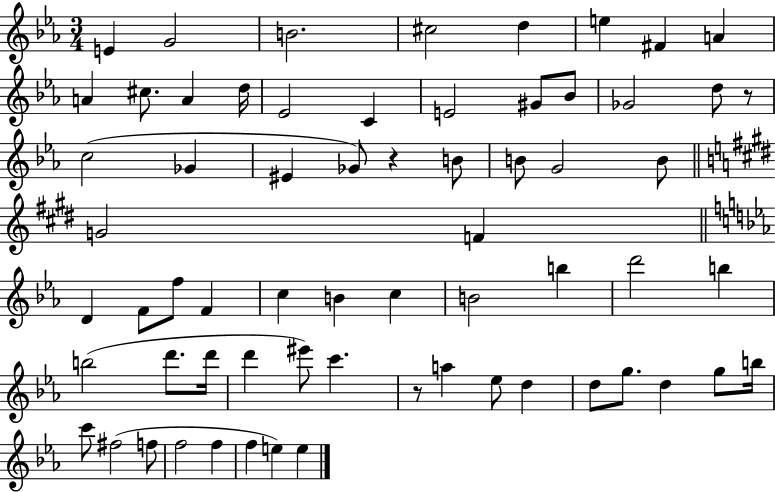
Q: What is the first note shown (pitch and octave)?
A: E4